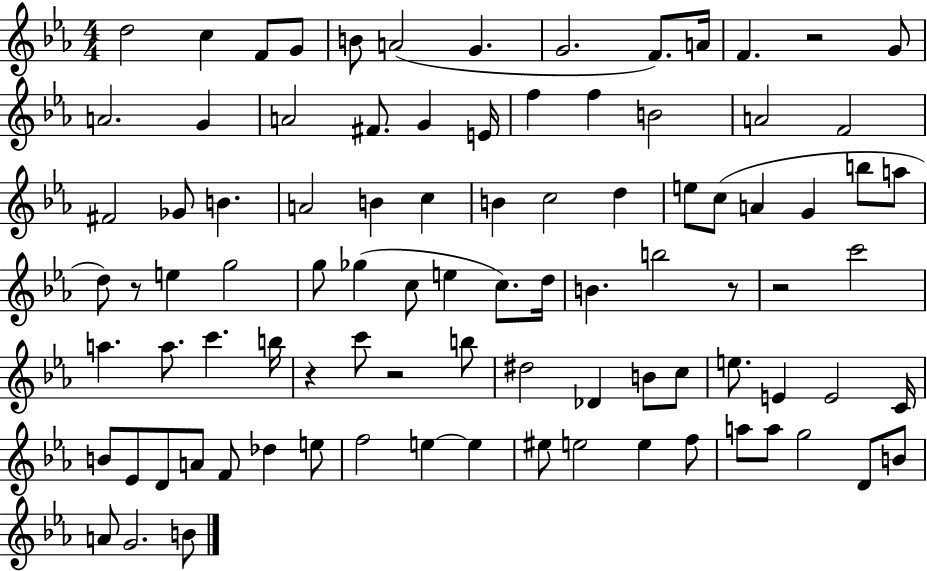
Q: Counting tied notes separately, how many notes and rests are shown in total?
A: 92